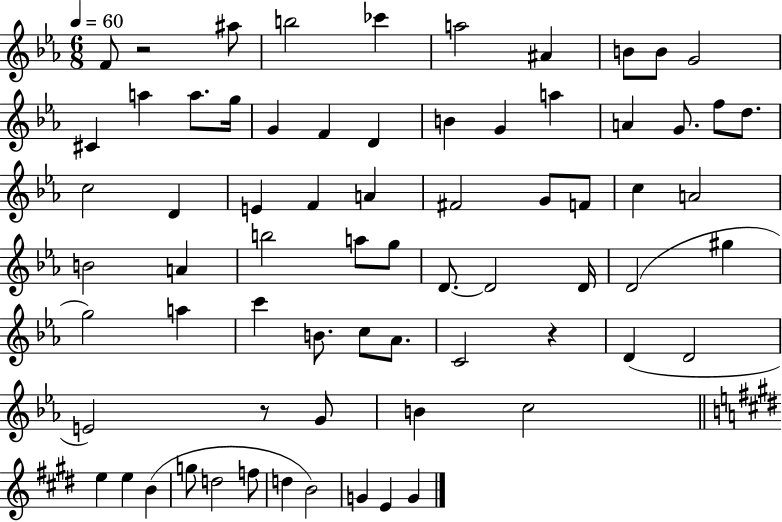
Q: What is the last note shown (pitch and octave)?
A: G4